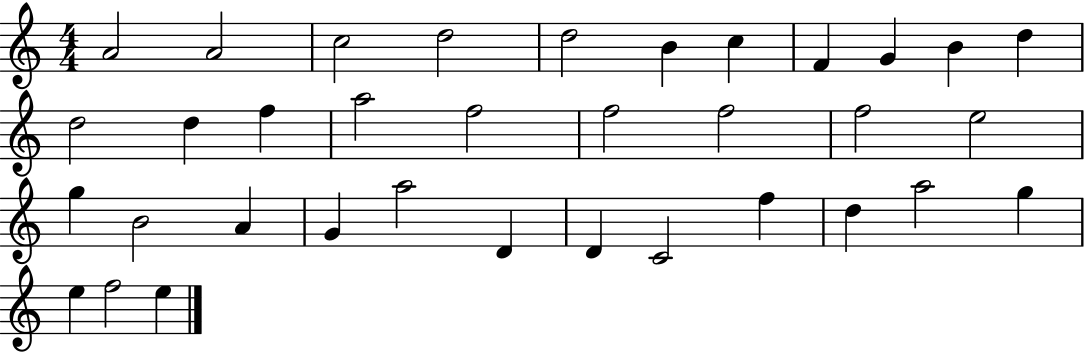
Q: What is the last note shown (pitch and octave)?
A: E5